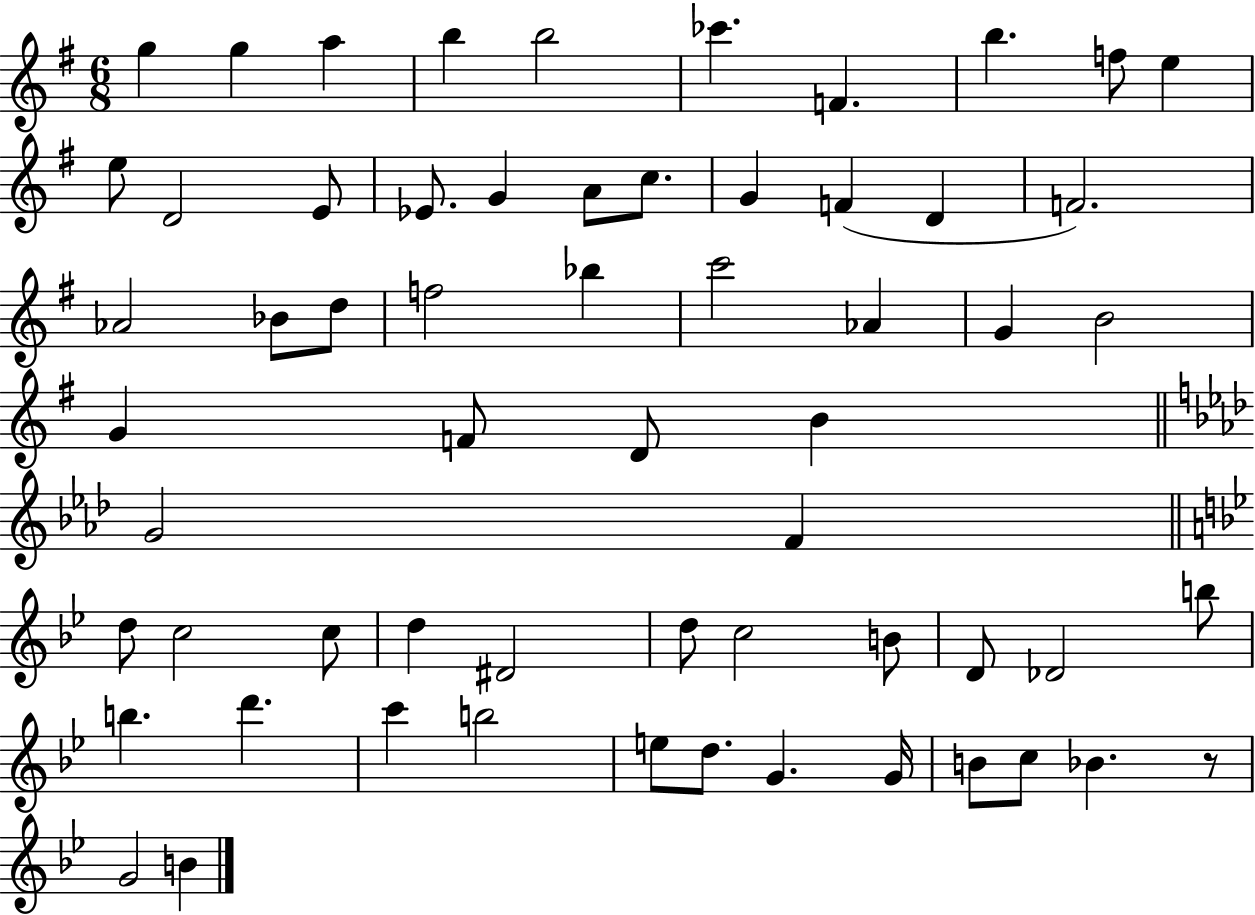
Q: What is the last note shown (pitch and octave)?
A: B4